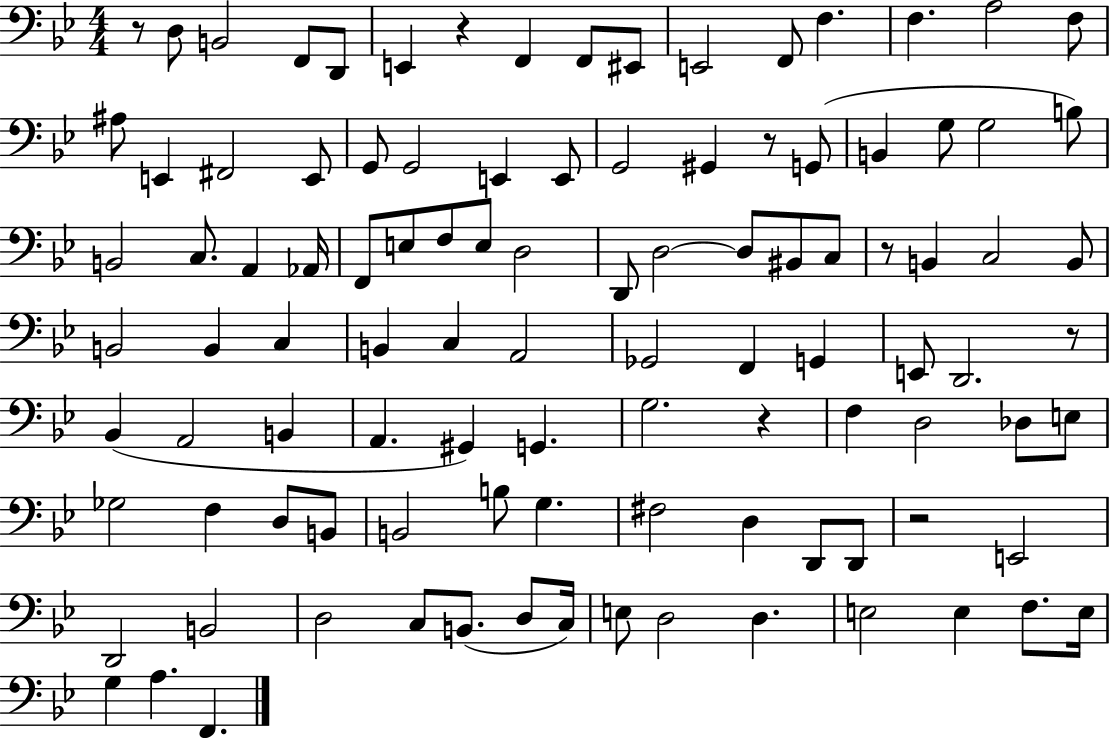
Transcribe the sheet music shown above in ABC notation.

X:1
T:
M:4/4
L:1/8
K:Bb clef=bass
z D, =B,,4 F,, D,, | =E,,2 z2 F,,2 F,, ^E,, | =E,,4 F,, F,3 | F,3 A,4 F, |
^A, =E,,2 ^F,,4 =E,, | G,, G,,4 =E,,2 =E,, | G,,4 ^G,,2 z (=G,, | =B,,2 G, G,4 =B,) |
=B,,4 C,3/2 A,,2 _A,,/2 | F,, =E, F, =E, D,4 | D,, D,4- D, ^B,, C, | z =B,,2 C,4 =B,, |
=B,,4 =B,,2 C,2 | =B,,2 C,2 A,,4 | _G,,4 F,,2 =G,,2 | =E,, D,,6 z |
(B,,2 A,,4 =B,,2 | A,,3 ^G,,2) =G,,3 | G,6 z2 | F,2 D,4 _D, =E, |
_G,4 F,2 D, =B,, | =B,,4 =B, G,3 | ^F,4 D,2 D,, D,, | z4 =E,,4 |
D,,4 =B,,4 | D,4 C, (=B,,3/2 D, C,/2) | =E, D,4 D,3 | =E,4 =E,2 F,3/2 =E,/2 |
G,2 A,3 F,,3 |]